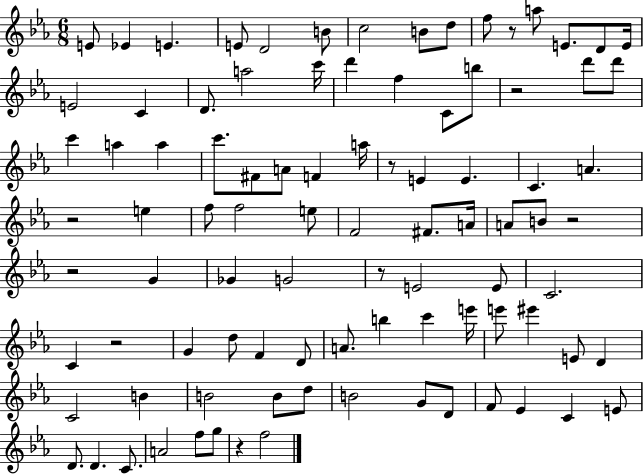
X:1
T:
M:6/8
L:1/8
K:Eb
=E _E2 =E3 | =E D4 =B | c4 =B d | f z =a =E3/2 D =E/2 |
=E4 C2 | D3/2 =a4 c'/2 | d'2 f2 C =b | z4 d' d' |
c'2 =a2 =a2 | c'3/2 ^F =A =F2 =a/2 | z =E2 =E3 | C3 =A3 |
z4 =e2 | f f4 =e | F4 ^F3/2 =A/2 | =A =B z4 |
z4 G2 | _G2 =G4 | z =E4 =E | C6 |
C2 z4 | G2 d F2 D | =A3/2 =b2 c'2 =e'/2 | =e' ^e'2 =E D2 |
C4 =B2 | =B4 =B d | =B4 G D | F E2 C2 =E |
D3/2 D3 C3/2 | =A4 f g | z2 f4 |]